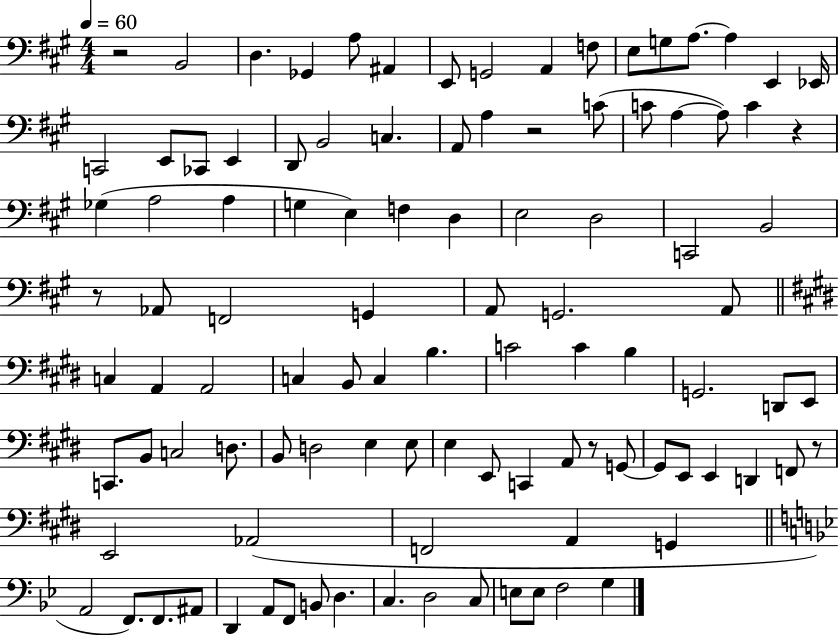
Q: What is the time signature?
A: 4/4